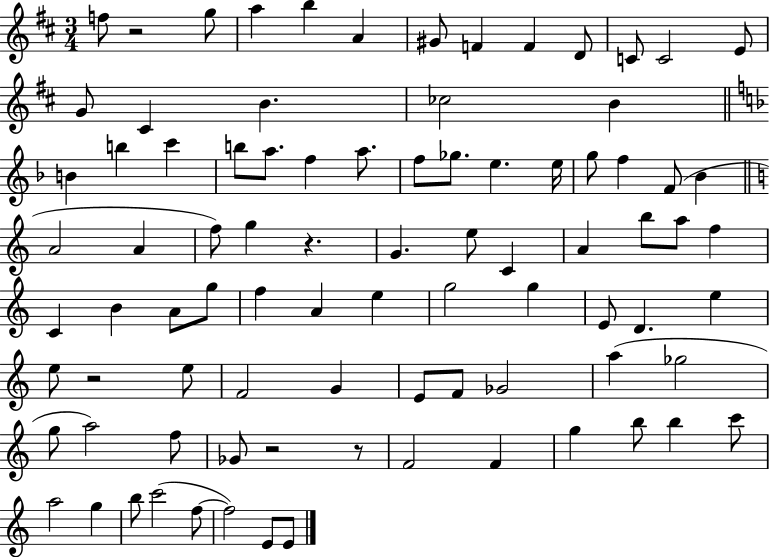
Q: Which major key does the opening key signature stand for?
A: D major